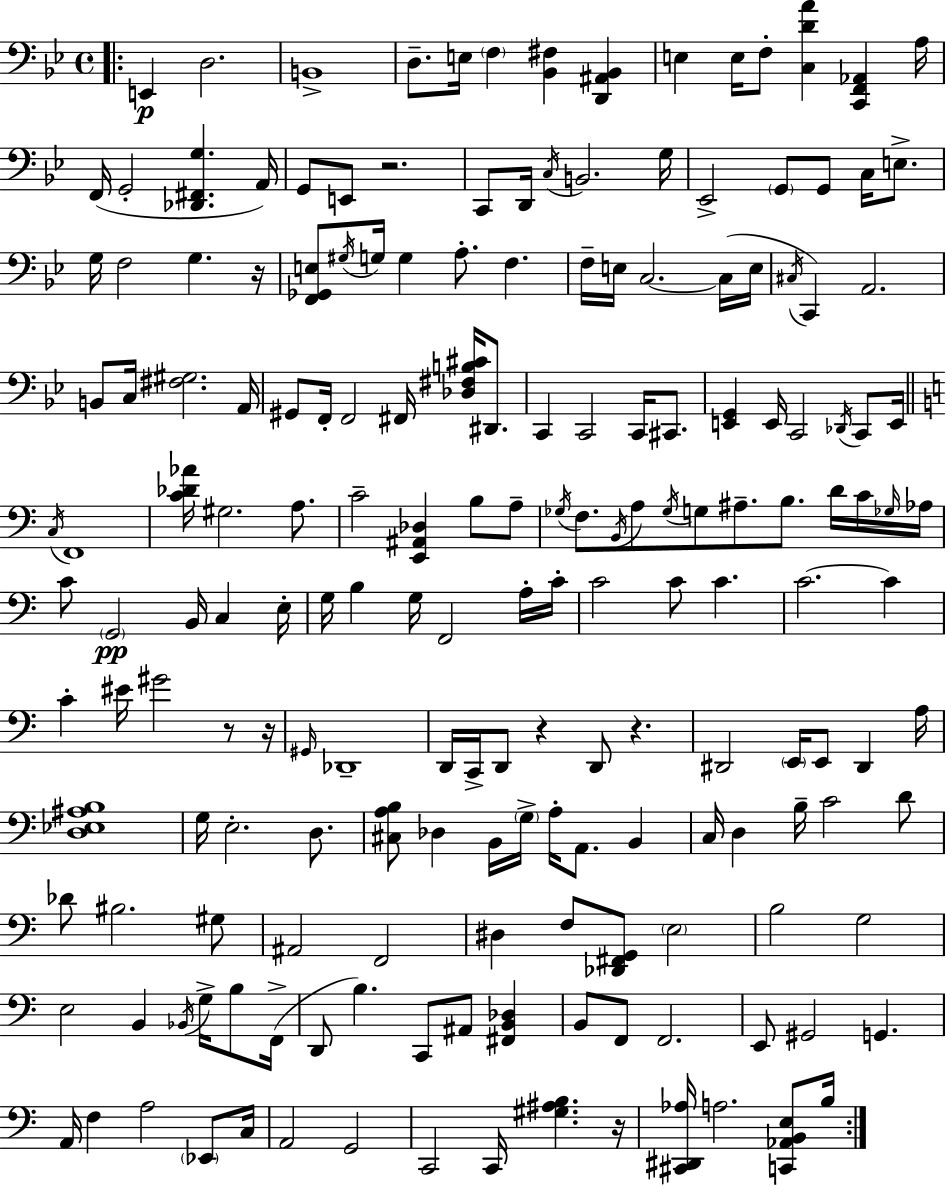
{
  \clef bass
  \time 4/4
  \defaultTimeSignature
  \key bes \major
  \repeat volta 2 { \bar ".|:" e,4\p d2. | b,1-> | d8.-- e16 \parenthesize f4 <bes, fis>4 <d, ais, bes,>4 | e4 e16 f8-. <c d' a'>4 <c, f, aes,>4 a16 | \break f,16( g,2-. <des, fis, g>4. a,16) | g,8 e,8 r2. | c,8 d,16 \acciaccatura { c16 } b,2. g16 | ees,2-> \parenthesize g,8 g,8 c16 e8.-> | \break g16 f2 g4. r16 | <f, ges, e>8 \acciaccatura { gis16 } g16 g4 a8.-. f4. | f16-- e16 c2.~ c16( e16 | \acciaccatura { cis16 }) c,4 a,2. | \break b,8 c16 <fis gis>2. a,16 | gis,8 f,16-. f,2 fis,16 <des fis b cis'>16 dis,8. | c,4 c,2 c,16 cis,8. | <e, g,>4 e,16 c,2 \acciaccatura { des,16 } c,8 e,16 | \break \bar "||" \break \key a \minor \acciaccatura { c16 } f,1 | <c' des' aes'>16 gis2. a8. | c'2-- <e, ais, des>4 b8 a8-- | \acciaccatura { ges16 } f8. \acciaccatura { b,16 } a8 \acciaccatura { ges16 } g8 ais8.-- b8. d'16 c'16 \grace { ges16 } aes16 | \break c'8 \parenthesize g,2\pp b,16 c4 e16-. | g16 b4 g16 f,2 a16-. c'16-. | c'2 c'8 c'4. | c'2.~ c'4 | \break c'4-. eis'16 gis'2 r8 r16 | \grace { gis,16 } des,1-- | d,16 c,16-> d,8 r4 d,8 r4. | dis,2 \parenthesize e,16 e,8 dis,4 a16 | \break <d ees ais b>1 | g16 e2.-. d8. | <cis a b>8 des4 b,16 \parenthesize g16-> a16-. a,8. b,4 | c16 d4 b16-- c'2 d'8 | \break des'8 bis2. gis8 | ais,2 f,2 | dis4 f8 <des, fis, g,>8 \parenthesize e2 | b2 g2 | \break e2 b,4 \acciaccatura { bes,16 } g16-> b8 f,16->( | d,8 b4.) c,8 ais,8 <fis, b, des>4 | b,8 f,8 f,2. | e,8 gis,2 g,4. | \break a,16 f4 a2 \parenthesize ees,8 c16 | a,2 g,2 | c,2 c,16 <gis ais b>4. r16 | <cis, dis, aes>16 a2. <c, aes, b, e>8 b16 | \break }
}